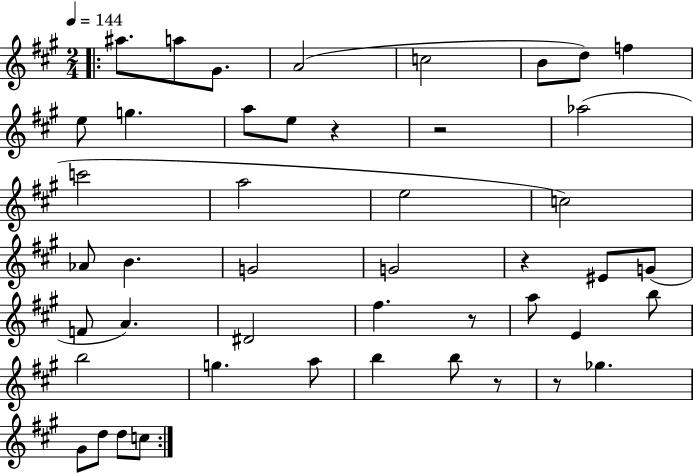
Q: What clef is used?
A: treble